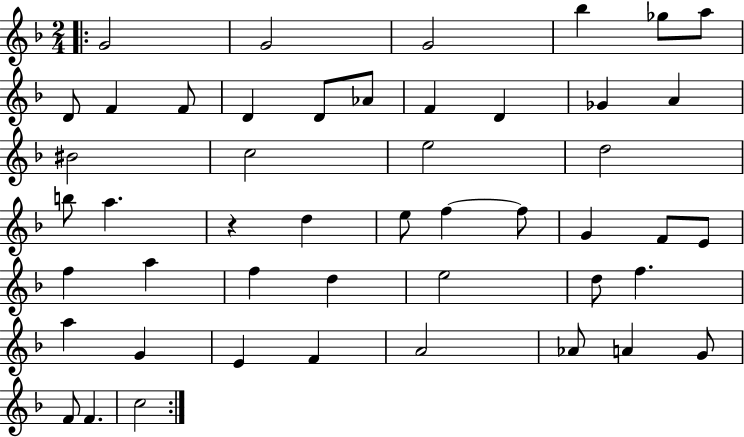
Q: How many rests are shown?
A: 1